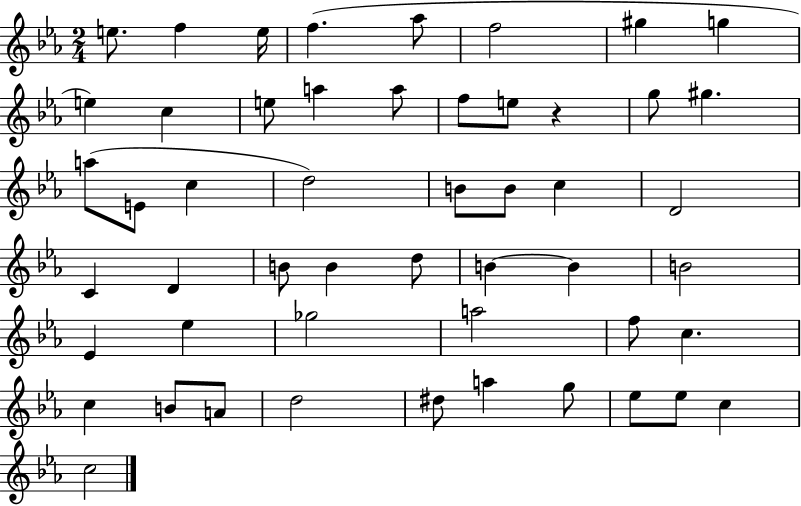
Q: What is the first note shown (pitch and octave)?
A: E5